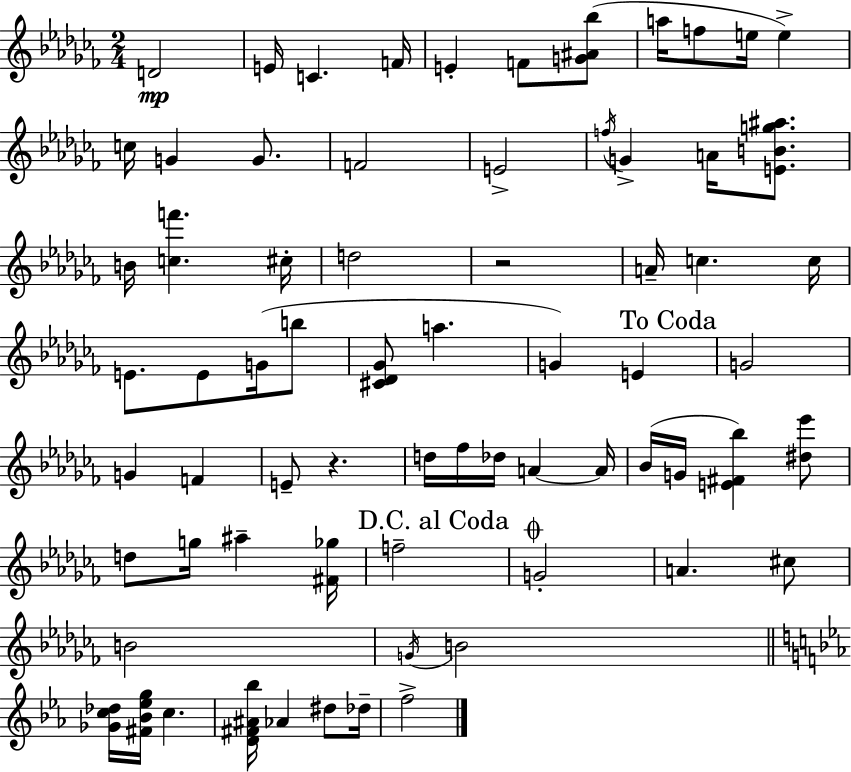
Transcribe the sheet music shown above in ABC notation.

X:1
T:
M:2/4
L:1/8
K:Abm
!mp!=D4 | =E/2 =C3 =F/2 | .=E2 =F ([=G^Ab] | =a/2 =f =e/2 !accent!=e2) |
=c/2 =G2 =G3/2 | =F4 | !accent!=E4 | {/=f/2} !accent!=G2 =A/2 [=E=B=g^a]3/2 |
=B/2 [=c=f']3 .^c/2 | =d4 | z4 | !tenuto!=A/2 =c3 =c/2 |
=E3/2 =E (=G/2 =b | [^CDG] =a3 | =G2) =E2 "^To Coda"| =G4 |
=G2 =F2 | !tenuto!=E z3 | =d/2 f/2 _d/2 =A2- =A/2 | (B/2 =G/2 [=E^Fb]2) [^d_e'] |
=d =g/2 !tenuto!^a2 [^F_g]/2 | !tenuto!=f4 "^D.C. al Coda"| !coda!.=G4 | =A3 ^c |
=B4 | {/=G/2} =B4 ||
K:Cm
[_Gc_d]/2 [^FBe=g]/2 c3 | [D^F^Ab]/2 _A2 ^d !tenuto!_d/2 | !accent!f4 |]